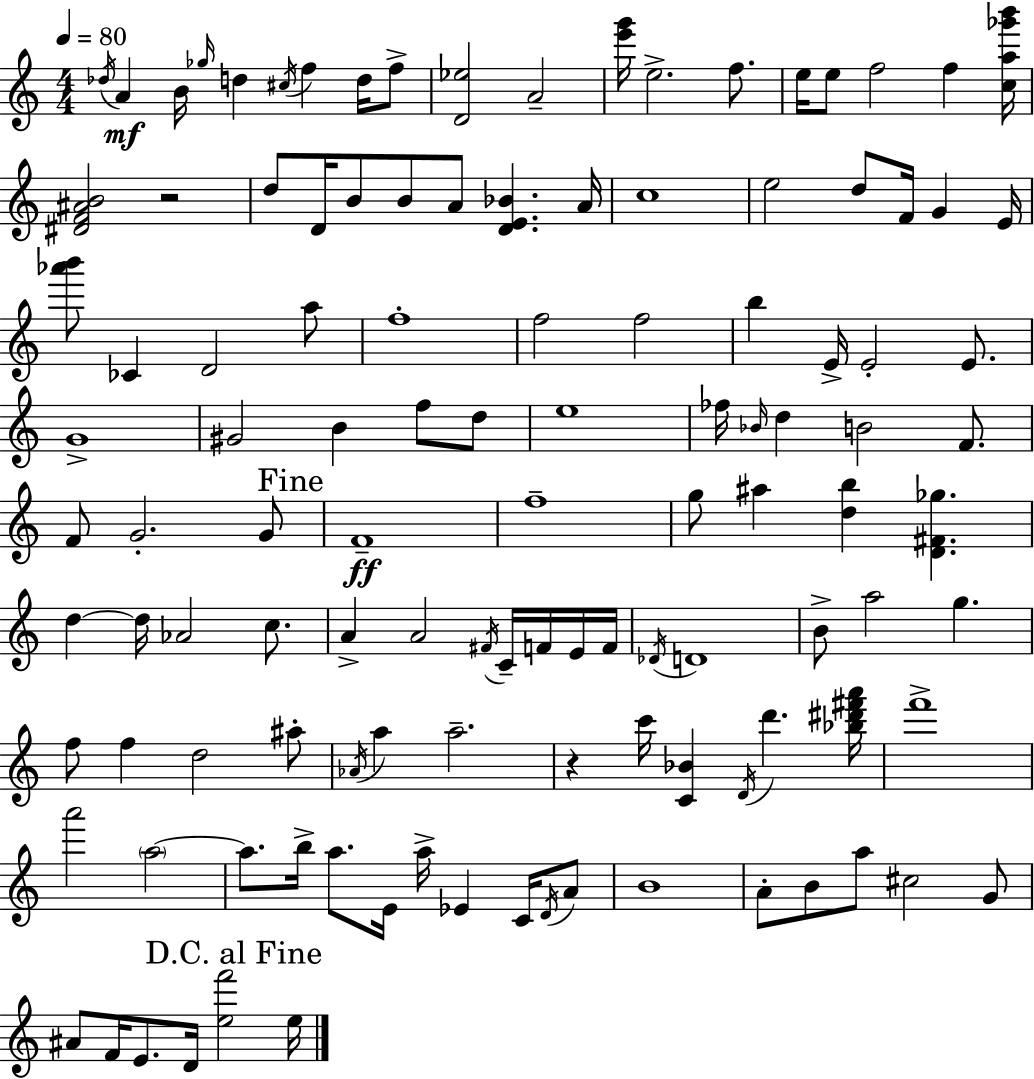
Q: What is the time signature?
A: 4/4